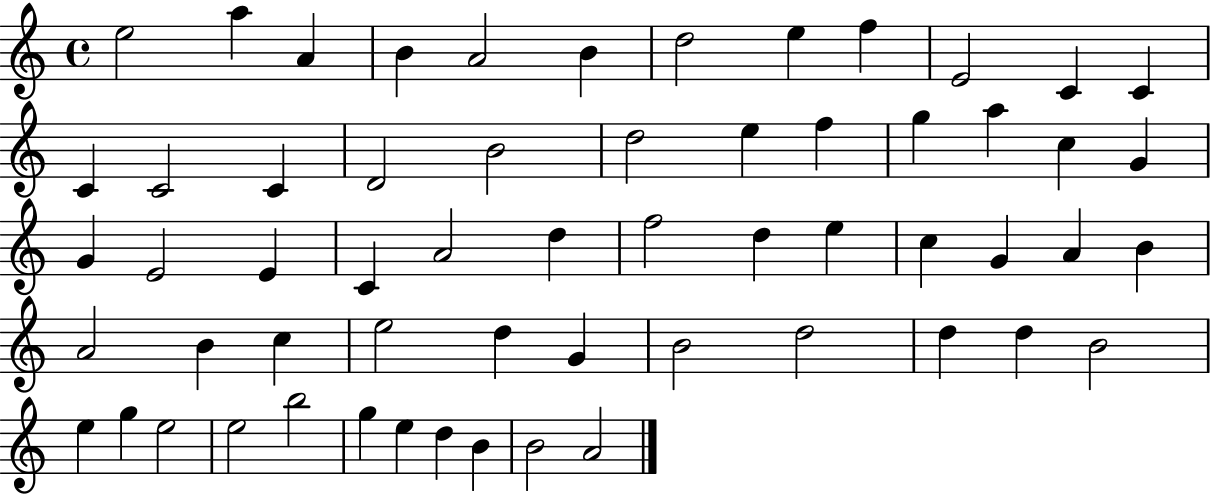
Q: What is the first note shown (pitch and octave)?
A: E5